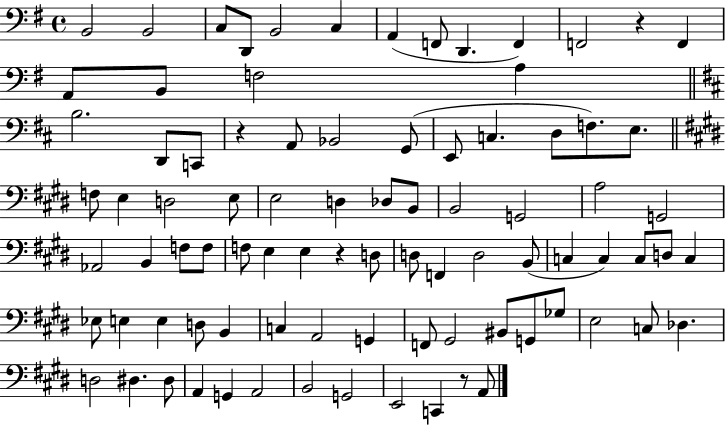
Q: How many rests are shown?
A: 4